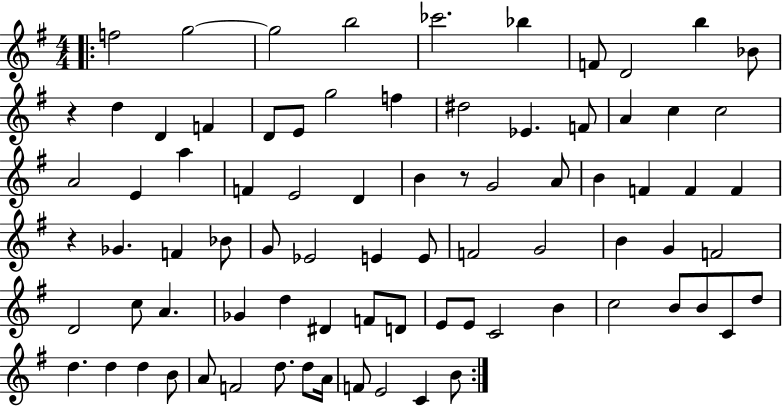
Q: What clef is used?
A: treble